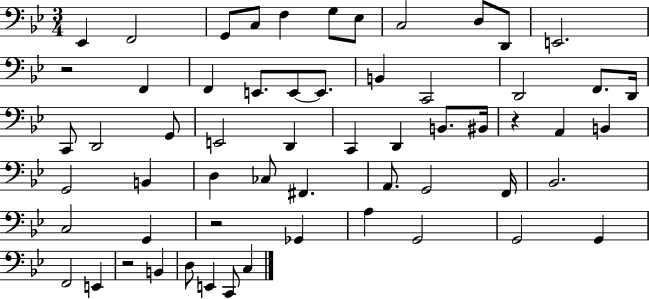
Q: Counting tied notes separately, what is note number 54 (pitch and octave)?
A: C2